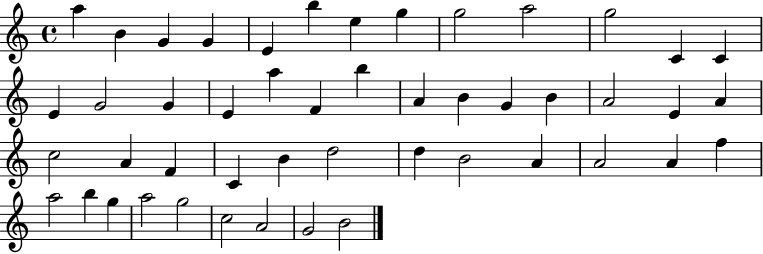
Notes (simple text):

A5/q B4/q G4/q G4/q E4/q B5/q E5/q G5/q G5/h A5/h G5/h C4/q C4/q E4/q G4/h G4/q E4/q A5/q F4/q B5/q A4/q B4/q G4/q B4/q A4/h E4/q A4/q C5/h A4/q F4/q C4/q B4/q D5/h D5/q B4/h A4/q A4/h A4/q F5/q A5/h B5/q G5/q A5/h G5/h C5/h A4/h G4/h B4/h